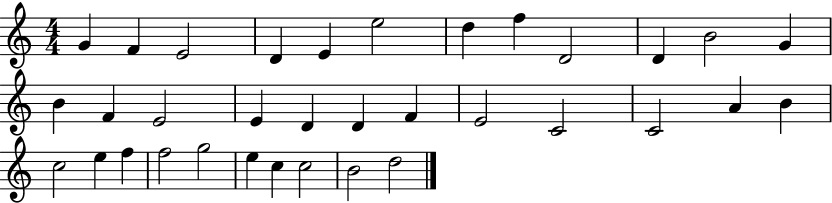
X:1
T:
M:4/4
L:1/8
K:C
G2 F2 E4 | D2 E2 e4 | d2 f2 D4 | D2 B4 G2 |
B2 F2 E4 | E2 D2 D2 F2 | E4 C4 | C4 A2 B2 |
c4 e2 f2 | f4 g4 | e2 c2 c4 | B4 d4 |]